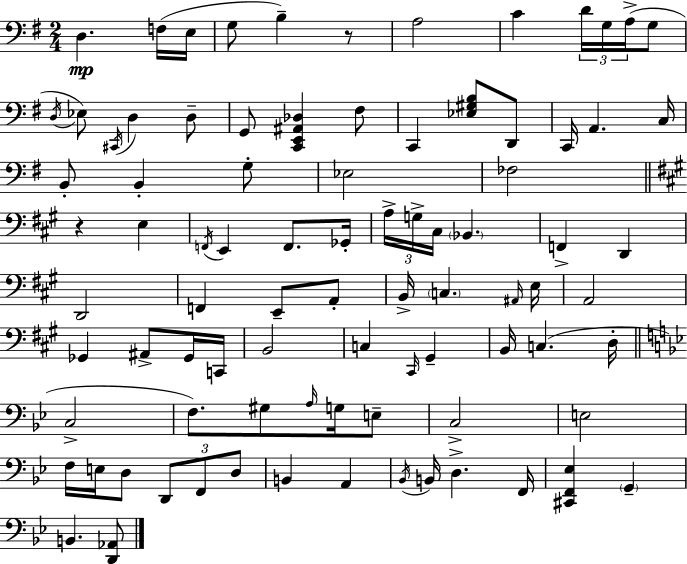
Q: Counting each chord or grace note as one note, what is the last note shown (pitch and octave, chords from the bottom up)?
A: [D2,Ab2]